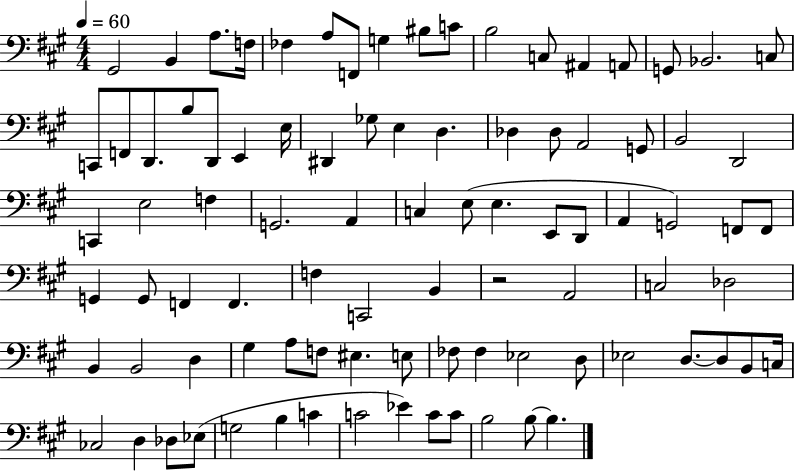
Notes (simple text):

G#2/h B2/q A3/e. F3/s Fb3/q A3/e F2/e G3/q B#3/e C4/e B3/h C3/e A#2/q A2/e G2/e Bb2/h. C3/e C2/e F2/e D2/e. B3/e D2/e E2/q E3/s D#2/q Gb3/e E3/q D3/q. Db3/q Db3/e A2/h G2/e B2/h D2/h C2/q E3/h F3/q G2/h. A2/q C3/q E3/e E3/q. E2/e D2/e A2/q G2/h F2/e F2/e G2/q G2/e F2/q F2/q. F3/q C2/h B2/q R/h A2/h C3/h Db3/h B2/q B2/h D3/q G#3/q A3/e F3/e E#3/q. E3/e Fb3/e Fb3/q Eb3/h D3/e Eb3/h D3/e. D3/e B2/e C3/s Cb3/h D3/q Db3/e Eb3/e G3/h B3/q C4/q C4/h Eb4/q C4/e C4/e B3/h B3/e B3/q.